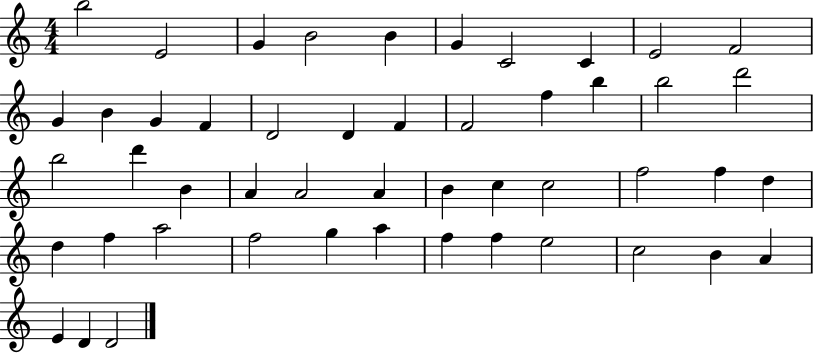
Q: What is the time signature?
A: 4/4